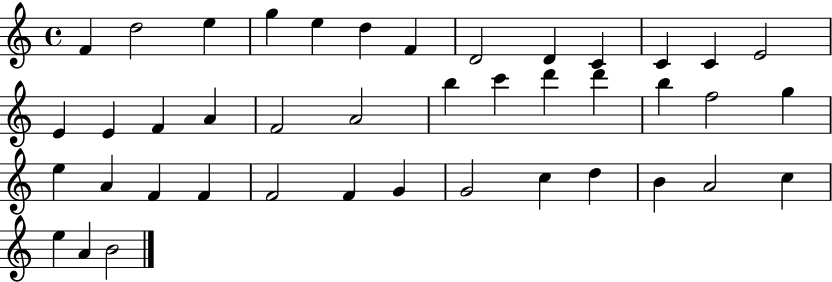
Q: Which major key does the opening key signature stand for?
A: C major